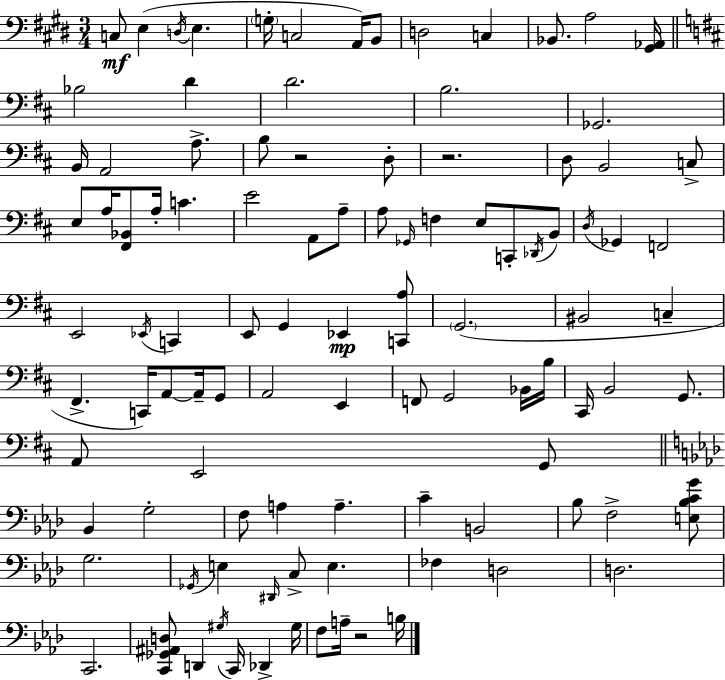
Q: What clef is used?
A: bass